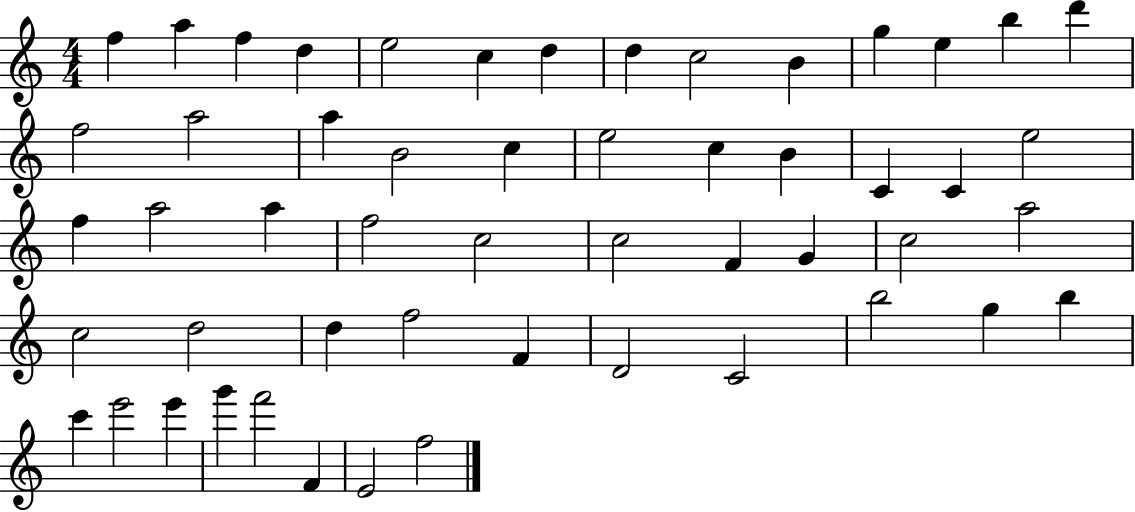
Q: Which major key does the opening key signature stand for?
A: C major